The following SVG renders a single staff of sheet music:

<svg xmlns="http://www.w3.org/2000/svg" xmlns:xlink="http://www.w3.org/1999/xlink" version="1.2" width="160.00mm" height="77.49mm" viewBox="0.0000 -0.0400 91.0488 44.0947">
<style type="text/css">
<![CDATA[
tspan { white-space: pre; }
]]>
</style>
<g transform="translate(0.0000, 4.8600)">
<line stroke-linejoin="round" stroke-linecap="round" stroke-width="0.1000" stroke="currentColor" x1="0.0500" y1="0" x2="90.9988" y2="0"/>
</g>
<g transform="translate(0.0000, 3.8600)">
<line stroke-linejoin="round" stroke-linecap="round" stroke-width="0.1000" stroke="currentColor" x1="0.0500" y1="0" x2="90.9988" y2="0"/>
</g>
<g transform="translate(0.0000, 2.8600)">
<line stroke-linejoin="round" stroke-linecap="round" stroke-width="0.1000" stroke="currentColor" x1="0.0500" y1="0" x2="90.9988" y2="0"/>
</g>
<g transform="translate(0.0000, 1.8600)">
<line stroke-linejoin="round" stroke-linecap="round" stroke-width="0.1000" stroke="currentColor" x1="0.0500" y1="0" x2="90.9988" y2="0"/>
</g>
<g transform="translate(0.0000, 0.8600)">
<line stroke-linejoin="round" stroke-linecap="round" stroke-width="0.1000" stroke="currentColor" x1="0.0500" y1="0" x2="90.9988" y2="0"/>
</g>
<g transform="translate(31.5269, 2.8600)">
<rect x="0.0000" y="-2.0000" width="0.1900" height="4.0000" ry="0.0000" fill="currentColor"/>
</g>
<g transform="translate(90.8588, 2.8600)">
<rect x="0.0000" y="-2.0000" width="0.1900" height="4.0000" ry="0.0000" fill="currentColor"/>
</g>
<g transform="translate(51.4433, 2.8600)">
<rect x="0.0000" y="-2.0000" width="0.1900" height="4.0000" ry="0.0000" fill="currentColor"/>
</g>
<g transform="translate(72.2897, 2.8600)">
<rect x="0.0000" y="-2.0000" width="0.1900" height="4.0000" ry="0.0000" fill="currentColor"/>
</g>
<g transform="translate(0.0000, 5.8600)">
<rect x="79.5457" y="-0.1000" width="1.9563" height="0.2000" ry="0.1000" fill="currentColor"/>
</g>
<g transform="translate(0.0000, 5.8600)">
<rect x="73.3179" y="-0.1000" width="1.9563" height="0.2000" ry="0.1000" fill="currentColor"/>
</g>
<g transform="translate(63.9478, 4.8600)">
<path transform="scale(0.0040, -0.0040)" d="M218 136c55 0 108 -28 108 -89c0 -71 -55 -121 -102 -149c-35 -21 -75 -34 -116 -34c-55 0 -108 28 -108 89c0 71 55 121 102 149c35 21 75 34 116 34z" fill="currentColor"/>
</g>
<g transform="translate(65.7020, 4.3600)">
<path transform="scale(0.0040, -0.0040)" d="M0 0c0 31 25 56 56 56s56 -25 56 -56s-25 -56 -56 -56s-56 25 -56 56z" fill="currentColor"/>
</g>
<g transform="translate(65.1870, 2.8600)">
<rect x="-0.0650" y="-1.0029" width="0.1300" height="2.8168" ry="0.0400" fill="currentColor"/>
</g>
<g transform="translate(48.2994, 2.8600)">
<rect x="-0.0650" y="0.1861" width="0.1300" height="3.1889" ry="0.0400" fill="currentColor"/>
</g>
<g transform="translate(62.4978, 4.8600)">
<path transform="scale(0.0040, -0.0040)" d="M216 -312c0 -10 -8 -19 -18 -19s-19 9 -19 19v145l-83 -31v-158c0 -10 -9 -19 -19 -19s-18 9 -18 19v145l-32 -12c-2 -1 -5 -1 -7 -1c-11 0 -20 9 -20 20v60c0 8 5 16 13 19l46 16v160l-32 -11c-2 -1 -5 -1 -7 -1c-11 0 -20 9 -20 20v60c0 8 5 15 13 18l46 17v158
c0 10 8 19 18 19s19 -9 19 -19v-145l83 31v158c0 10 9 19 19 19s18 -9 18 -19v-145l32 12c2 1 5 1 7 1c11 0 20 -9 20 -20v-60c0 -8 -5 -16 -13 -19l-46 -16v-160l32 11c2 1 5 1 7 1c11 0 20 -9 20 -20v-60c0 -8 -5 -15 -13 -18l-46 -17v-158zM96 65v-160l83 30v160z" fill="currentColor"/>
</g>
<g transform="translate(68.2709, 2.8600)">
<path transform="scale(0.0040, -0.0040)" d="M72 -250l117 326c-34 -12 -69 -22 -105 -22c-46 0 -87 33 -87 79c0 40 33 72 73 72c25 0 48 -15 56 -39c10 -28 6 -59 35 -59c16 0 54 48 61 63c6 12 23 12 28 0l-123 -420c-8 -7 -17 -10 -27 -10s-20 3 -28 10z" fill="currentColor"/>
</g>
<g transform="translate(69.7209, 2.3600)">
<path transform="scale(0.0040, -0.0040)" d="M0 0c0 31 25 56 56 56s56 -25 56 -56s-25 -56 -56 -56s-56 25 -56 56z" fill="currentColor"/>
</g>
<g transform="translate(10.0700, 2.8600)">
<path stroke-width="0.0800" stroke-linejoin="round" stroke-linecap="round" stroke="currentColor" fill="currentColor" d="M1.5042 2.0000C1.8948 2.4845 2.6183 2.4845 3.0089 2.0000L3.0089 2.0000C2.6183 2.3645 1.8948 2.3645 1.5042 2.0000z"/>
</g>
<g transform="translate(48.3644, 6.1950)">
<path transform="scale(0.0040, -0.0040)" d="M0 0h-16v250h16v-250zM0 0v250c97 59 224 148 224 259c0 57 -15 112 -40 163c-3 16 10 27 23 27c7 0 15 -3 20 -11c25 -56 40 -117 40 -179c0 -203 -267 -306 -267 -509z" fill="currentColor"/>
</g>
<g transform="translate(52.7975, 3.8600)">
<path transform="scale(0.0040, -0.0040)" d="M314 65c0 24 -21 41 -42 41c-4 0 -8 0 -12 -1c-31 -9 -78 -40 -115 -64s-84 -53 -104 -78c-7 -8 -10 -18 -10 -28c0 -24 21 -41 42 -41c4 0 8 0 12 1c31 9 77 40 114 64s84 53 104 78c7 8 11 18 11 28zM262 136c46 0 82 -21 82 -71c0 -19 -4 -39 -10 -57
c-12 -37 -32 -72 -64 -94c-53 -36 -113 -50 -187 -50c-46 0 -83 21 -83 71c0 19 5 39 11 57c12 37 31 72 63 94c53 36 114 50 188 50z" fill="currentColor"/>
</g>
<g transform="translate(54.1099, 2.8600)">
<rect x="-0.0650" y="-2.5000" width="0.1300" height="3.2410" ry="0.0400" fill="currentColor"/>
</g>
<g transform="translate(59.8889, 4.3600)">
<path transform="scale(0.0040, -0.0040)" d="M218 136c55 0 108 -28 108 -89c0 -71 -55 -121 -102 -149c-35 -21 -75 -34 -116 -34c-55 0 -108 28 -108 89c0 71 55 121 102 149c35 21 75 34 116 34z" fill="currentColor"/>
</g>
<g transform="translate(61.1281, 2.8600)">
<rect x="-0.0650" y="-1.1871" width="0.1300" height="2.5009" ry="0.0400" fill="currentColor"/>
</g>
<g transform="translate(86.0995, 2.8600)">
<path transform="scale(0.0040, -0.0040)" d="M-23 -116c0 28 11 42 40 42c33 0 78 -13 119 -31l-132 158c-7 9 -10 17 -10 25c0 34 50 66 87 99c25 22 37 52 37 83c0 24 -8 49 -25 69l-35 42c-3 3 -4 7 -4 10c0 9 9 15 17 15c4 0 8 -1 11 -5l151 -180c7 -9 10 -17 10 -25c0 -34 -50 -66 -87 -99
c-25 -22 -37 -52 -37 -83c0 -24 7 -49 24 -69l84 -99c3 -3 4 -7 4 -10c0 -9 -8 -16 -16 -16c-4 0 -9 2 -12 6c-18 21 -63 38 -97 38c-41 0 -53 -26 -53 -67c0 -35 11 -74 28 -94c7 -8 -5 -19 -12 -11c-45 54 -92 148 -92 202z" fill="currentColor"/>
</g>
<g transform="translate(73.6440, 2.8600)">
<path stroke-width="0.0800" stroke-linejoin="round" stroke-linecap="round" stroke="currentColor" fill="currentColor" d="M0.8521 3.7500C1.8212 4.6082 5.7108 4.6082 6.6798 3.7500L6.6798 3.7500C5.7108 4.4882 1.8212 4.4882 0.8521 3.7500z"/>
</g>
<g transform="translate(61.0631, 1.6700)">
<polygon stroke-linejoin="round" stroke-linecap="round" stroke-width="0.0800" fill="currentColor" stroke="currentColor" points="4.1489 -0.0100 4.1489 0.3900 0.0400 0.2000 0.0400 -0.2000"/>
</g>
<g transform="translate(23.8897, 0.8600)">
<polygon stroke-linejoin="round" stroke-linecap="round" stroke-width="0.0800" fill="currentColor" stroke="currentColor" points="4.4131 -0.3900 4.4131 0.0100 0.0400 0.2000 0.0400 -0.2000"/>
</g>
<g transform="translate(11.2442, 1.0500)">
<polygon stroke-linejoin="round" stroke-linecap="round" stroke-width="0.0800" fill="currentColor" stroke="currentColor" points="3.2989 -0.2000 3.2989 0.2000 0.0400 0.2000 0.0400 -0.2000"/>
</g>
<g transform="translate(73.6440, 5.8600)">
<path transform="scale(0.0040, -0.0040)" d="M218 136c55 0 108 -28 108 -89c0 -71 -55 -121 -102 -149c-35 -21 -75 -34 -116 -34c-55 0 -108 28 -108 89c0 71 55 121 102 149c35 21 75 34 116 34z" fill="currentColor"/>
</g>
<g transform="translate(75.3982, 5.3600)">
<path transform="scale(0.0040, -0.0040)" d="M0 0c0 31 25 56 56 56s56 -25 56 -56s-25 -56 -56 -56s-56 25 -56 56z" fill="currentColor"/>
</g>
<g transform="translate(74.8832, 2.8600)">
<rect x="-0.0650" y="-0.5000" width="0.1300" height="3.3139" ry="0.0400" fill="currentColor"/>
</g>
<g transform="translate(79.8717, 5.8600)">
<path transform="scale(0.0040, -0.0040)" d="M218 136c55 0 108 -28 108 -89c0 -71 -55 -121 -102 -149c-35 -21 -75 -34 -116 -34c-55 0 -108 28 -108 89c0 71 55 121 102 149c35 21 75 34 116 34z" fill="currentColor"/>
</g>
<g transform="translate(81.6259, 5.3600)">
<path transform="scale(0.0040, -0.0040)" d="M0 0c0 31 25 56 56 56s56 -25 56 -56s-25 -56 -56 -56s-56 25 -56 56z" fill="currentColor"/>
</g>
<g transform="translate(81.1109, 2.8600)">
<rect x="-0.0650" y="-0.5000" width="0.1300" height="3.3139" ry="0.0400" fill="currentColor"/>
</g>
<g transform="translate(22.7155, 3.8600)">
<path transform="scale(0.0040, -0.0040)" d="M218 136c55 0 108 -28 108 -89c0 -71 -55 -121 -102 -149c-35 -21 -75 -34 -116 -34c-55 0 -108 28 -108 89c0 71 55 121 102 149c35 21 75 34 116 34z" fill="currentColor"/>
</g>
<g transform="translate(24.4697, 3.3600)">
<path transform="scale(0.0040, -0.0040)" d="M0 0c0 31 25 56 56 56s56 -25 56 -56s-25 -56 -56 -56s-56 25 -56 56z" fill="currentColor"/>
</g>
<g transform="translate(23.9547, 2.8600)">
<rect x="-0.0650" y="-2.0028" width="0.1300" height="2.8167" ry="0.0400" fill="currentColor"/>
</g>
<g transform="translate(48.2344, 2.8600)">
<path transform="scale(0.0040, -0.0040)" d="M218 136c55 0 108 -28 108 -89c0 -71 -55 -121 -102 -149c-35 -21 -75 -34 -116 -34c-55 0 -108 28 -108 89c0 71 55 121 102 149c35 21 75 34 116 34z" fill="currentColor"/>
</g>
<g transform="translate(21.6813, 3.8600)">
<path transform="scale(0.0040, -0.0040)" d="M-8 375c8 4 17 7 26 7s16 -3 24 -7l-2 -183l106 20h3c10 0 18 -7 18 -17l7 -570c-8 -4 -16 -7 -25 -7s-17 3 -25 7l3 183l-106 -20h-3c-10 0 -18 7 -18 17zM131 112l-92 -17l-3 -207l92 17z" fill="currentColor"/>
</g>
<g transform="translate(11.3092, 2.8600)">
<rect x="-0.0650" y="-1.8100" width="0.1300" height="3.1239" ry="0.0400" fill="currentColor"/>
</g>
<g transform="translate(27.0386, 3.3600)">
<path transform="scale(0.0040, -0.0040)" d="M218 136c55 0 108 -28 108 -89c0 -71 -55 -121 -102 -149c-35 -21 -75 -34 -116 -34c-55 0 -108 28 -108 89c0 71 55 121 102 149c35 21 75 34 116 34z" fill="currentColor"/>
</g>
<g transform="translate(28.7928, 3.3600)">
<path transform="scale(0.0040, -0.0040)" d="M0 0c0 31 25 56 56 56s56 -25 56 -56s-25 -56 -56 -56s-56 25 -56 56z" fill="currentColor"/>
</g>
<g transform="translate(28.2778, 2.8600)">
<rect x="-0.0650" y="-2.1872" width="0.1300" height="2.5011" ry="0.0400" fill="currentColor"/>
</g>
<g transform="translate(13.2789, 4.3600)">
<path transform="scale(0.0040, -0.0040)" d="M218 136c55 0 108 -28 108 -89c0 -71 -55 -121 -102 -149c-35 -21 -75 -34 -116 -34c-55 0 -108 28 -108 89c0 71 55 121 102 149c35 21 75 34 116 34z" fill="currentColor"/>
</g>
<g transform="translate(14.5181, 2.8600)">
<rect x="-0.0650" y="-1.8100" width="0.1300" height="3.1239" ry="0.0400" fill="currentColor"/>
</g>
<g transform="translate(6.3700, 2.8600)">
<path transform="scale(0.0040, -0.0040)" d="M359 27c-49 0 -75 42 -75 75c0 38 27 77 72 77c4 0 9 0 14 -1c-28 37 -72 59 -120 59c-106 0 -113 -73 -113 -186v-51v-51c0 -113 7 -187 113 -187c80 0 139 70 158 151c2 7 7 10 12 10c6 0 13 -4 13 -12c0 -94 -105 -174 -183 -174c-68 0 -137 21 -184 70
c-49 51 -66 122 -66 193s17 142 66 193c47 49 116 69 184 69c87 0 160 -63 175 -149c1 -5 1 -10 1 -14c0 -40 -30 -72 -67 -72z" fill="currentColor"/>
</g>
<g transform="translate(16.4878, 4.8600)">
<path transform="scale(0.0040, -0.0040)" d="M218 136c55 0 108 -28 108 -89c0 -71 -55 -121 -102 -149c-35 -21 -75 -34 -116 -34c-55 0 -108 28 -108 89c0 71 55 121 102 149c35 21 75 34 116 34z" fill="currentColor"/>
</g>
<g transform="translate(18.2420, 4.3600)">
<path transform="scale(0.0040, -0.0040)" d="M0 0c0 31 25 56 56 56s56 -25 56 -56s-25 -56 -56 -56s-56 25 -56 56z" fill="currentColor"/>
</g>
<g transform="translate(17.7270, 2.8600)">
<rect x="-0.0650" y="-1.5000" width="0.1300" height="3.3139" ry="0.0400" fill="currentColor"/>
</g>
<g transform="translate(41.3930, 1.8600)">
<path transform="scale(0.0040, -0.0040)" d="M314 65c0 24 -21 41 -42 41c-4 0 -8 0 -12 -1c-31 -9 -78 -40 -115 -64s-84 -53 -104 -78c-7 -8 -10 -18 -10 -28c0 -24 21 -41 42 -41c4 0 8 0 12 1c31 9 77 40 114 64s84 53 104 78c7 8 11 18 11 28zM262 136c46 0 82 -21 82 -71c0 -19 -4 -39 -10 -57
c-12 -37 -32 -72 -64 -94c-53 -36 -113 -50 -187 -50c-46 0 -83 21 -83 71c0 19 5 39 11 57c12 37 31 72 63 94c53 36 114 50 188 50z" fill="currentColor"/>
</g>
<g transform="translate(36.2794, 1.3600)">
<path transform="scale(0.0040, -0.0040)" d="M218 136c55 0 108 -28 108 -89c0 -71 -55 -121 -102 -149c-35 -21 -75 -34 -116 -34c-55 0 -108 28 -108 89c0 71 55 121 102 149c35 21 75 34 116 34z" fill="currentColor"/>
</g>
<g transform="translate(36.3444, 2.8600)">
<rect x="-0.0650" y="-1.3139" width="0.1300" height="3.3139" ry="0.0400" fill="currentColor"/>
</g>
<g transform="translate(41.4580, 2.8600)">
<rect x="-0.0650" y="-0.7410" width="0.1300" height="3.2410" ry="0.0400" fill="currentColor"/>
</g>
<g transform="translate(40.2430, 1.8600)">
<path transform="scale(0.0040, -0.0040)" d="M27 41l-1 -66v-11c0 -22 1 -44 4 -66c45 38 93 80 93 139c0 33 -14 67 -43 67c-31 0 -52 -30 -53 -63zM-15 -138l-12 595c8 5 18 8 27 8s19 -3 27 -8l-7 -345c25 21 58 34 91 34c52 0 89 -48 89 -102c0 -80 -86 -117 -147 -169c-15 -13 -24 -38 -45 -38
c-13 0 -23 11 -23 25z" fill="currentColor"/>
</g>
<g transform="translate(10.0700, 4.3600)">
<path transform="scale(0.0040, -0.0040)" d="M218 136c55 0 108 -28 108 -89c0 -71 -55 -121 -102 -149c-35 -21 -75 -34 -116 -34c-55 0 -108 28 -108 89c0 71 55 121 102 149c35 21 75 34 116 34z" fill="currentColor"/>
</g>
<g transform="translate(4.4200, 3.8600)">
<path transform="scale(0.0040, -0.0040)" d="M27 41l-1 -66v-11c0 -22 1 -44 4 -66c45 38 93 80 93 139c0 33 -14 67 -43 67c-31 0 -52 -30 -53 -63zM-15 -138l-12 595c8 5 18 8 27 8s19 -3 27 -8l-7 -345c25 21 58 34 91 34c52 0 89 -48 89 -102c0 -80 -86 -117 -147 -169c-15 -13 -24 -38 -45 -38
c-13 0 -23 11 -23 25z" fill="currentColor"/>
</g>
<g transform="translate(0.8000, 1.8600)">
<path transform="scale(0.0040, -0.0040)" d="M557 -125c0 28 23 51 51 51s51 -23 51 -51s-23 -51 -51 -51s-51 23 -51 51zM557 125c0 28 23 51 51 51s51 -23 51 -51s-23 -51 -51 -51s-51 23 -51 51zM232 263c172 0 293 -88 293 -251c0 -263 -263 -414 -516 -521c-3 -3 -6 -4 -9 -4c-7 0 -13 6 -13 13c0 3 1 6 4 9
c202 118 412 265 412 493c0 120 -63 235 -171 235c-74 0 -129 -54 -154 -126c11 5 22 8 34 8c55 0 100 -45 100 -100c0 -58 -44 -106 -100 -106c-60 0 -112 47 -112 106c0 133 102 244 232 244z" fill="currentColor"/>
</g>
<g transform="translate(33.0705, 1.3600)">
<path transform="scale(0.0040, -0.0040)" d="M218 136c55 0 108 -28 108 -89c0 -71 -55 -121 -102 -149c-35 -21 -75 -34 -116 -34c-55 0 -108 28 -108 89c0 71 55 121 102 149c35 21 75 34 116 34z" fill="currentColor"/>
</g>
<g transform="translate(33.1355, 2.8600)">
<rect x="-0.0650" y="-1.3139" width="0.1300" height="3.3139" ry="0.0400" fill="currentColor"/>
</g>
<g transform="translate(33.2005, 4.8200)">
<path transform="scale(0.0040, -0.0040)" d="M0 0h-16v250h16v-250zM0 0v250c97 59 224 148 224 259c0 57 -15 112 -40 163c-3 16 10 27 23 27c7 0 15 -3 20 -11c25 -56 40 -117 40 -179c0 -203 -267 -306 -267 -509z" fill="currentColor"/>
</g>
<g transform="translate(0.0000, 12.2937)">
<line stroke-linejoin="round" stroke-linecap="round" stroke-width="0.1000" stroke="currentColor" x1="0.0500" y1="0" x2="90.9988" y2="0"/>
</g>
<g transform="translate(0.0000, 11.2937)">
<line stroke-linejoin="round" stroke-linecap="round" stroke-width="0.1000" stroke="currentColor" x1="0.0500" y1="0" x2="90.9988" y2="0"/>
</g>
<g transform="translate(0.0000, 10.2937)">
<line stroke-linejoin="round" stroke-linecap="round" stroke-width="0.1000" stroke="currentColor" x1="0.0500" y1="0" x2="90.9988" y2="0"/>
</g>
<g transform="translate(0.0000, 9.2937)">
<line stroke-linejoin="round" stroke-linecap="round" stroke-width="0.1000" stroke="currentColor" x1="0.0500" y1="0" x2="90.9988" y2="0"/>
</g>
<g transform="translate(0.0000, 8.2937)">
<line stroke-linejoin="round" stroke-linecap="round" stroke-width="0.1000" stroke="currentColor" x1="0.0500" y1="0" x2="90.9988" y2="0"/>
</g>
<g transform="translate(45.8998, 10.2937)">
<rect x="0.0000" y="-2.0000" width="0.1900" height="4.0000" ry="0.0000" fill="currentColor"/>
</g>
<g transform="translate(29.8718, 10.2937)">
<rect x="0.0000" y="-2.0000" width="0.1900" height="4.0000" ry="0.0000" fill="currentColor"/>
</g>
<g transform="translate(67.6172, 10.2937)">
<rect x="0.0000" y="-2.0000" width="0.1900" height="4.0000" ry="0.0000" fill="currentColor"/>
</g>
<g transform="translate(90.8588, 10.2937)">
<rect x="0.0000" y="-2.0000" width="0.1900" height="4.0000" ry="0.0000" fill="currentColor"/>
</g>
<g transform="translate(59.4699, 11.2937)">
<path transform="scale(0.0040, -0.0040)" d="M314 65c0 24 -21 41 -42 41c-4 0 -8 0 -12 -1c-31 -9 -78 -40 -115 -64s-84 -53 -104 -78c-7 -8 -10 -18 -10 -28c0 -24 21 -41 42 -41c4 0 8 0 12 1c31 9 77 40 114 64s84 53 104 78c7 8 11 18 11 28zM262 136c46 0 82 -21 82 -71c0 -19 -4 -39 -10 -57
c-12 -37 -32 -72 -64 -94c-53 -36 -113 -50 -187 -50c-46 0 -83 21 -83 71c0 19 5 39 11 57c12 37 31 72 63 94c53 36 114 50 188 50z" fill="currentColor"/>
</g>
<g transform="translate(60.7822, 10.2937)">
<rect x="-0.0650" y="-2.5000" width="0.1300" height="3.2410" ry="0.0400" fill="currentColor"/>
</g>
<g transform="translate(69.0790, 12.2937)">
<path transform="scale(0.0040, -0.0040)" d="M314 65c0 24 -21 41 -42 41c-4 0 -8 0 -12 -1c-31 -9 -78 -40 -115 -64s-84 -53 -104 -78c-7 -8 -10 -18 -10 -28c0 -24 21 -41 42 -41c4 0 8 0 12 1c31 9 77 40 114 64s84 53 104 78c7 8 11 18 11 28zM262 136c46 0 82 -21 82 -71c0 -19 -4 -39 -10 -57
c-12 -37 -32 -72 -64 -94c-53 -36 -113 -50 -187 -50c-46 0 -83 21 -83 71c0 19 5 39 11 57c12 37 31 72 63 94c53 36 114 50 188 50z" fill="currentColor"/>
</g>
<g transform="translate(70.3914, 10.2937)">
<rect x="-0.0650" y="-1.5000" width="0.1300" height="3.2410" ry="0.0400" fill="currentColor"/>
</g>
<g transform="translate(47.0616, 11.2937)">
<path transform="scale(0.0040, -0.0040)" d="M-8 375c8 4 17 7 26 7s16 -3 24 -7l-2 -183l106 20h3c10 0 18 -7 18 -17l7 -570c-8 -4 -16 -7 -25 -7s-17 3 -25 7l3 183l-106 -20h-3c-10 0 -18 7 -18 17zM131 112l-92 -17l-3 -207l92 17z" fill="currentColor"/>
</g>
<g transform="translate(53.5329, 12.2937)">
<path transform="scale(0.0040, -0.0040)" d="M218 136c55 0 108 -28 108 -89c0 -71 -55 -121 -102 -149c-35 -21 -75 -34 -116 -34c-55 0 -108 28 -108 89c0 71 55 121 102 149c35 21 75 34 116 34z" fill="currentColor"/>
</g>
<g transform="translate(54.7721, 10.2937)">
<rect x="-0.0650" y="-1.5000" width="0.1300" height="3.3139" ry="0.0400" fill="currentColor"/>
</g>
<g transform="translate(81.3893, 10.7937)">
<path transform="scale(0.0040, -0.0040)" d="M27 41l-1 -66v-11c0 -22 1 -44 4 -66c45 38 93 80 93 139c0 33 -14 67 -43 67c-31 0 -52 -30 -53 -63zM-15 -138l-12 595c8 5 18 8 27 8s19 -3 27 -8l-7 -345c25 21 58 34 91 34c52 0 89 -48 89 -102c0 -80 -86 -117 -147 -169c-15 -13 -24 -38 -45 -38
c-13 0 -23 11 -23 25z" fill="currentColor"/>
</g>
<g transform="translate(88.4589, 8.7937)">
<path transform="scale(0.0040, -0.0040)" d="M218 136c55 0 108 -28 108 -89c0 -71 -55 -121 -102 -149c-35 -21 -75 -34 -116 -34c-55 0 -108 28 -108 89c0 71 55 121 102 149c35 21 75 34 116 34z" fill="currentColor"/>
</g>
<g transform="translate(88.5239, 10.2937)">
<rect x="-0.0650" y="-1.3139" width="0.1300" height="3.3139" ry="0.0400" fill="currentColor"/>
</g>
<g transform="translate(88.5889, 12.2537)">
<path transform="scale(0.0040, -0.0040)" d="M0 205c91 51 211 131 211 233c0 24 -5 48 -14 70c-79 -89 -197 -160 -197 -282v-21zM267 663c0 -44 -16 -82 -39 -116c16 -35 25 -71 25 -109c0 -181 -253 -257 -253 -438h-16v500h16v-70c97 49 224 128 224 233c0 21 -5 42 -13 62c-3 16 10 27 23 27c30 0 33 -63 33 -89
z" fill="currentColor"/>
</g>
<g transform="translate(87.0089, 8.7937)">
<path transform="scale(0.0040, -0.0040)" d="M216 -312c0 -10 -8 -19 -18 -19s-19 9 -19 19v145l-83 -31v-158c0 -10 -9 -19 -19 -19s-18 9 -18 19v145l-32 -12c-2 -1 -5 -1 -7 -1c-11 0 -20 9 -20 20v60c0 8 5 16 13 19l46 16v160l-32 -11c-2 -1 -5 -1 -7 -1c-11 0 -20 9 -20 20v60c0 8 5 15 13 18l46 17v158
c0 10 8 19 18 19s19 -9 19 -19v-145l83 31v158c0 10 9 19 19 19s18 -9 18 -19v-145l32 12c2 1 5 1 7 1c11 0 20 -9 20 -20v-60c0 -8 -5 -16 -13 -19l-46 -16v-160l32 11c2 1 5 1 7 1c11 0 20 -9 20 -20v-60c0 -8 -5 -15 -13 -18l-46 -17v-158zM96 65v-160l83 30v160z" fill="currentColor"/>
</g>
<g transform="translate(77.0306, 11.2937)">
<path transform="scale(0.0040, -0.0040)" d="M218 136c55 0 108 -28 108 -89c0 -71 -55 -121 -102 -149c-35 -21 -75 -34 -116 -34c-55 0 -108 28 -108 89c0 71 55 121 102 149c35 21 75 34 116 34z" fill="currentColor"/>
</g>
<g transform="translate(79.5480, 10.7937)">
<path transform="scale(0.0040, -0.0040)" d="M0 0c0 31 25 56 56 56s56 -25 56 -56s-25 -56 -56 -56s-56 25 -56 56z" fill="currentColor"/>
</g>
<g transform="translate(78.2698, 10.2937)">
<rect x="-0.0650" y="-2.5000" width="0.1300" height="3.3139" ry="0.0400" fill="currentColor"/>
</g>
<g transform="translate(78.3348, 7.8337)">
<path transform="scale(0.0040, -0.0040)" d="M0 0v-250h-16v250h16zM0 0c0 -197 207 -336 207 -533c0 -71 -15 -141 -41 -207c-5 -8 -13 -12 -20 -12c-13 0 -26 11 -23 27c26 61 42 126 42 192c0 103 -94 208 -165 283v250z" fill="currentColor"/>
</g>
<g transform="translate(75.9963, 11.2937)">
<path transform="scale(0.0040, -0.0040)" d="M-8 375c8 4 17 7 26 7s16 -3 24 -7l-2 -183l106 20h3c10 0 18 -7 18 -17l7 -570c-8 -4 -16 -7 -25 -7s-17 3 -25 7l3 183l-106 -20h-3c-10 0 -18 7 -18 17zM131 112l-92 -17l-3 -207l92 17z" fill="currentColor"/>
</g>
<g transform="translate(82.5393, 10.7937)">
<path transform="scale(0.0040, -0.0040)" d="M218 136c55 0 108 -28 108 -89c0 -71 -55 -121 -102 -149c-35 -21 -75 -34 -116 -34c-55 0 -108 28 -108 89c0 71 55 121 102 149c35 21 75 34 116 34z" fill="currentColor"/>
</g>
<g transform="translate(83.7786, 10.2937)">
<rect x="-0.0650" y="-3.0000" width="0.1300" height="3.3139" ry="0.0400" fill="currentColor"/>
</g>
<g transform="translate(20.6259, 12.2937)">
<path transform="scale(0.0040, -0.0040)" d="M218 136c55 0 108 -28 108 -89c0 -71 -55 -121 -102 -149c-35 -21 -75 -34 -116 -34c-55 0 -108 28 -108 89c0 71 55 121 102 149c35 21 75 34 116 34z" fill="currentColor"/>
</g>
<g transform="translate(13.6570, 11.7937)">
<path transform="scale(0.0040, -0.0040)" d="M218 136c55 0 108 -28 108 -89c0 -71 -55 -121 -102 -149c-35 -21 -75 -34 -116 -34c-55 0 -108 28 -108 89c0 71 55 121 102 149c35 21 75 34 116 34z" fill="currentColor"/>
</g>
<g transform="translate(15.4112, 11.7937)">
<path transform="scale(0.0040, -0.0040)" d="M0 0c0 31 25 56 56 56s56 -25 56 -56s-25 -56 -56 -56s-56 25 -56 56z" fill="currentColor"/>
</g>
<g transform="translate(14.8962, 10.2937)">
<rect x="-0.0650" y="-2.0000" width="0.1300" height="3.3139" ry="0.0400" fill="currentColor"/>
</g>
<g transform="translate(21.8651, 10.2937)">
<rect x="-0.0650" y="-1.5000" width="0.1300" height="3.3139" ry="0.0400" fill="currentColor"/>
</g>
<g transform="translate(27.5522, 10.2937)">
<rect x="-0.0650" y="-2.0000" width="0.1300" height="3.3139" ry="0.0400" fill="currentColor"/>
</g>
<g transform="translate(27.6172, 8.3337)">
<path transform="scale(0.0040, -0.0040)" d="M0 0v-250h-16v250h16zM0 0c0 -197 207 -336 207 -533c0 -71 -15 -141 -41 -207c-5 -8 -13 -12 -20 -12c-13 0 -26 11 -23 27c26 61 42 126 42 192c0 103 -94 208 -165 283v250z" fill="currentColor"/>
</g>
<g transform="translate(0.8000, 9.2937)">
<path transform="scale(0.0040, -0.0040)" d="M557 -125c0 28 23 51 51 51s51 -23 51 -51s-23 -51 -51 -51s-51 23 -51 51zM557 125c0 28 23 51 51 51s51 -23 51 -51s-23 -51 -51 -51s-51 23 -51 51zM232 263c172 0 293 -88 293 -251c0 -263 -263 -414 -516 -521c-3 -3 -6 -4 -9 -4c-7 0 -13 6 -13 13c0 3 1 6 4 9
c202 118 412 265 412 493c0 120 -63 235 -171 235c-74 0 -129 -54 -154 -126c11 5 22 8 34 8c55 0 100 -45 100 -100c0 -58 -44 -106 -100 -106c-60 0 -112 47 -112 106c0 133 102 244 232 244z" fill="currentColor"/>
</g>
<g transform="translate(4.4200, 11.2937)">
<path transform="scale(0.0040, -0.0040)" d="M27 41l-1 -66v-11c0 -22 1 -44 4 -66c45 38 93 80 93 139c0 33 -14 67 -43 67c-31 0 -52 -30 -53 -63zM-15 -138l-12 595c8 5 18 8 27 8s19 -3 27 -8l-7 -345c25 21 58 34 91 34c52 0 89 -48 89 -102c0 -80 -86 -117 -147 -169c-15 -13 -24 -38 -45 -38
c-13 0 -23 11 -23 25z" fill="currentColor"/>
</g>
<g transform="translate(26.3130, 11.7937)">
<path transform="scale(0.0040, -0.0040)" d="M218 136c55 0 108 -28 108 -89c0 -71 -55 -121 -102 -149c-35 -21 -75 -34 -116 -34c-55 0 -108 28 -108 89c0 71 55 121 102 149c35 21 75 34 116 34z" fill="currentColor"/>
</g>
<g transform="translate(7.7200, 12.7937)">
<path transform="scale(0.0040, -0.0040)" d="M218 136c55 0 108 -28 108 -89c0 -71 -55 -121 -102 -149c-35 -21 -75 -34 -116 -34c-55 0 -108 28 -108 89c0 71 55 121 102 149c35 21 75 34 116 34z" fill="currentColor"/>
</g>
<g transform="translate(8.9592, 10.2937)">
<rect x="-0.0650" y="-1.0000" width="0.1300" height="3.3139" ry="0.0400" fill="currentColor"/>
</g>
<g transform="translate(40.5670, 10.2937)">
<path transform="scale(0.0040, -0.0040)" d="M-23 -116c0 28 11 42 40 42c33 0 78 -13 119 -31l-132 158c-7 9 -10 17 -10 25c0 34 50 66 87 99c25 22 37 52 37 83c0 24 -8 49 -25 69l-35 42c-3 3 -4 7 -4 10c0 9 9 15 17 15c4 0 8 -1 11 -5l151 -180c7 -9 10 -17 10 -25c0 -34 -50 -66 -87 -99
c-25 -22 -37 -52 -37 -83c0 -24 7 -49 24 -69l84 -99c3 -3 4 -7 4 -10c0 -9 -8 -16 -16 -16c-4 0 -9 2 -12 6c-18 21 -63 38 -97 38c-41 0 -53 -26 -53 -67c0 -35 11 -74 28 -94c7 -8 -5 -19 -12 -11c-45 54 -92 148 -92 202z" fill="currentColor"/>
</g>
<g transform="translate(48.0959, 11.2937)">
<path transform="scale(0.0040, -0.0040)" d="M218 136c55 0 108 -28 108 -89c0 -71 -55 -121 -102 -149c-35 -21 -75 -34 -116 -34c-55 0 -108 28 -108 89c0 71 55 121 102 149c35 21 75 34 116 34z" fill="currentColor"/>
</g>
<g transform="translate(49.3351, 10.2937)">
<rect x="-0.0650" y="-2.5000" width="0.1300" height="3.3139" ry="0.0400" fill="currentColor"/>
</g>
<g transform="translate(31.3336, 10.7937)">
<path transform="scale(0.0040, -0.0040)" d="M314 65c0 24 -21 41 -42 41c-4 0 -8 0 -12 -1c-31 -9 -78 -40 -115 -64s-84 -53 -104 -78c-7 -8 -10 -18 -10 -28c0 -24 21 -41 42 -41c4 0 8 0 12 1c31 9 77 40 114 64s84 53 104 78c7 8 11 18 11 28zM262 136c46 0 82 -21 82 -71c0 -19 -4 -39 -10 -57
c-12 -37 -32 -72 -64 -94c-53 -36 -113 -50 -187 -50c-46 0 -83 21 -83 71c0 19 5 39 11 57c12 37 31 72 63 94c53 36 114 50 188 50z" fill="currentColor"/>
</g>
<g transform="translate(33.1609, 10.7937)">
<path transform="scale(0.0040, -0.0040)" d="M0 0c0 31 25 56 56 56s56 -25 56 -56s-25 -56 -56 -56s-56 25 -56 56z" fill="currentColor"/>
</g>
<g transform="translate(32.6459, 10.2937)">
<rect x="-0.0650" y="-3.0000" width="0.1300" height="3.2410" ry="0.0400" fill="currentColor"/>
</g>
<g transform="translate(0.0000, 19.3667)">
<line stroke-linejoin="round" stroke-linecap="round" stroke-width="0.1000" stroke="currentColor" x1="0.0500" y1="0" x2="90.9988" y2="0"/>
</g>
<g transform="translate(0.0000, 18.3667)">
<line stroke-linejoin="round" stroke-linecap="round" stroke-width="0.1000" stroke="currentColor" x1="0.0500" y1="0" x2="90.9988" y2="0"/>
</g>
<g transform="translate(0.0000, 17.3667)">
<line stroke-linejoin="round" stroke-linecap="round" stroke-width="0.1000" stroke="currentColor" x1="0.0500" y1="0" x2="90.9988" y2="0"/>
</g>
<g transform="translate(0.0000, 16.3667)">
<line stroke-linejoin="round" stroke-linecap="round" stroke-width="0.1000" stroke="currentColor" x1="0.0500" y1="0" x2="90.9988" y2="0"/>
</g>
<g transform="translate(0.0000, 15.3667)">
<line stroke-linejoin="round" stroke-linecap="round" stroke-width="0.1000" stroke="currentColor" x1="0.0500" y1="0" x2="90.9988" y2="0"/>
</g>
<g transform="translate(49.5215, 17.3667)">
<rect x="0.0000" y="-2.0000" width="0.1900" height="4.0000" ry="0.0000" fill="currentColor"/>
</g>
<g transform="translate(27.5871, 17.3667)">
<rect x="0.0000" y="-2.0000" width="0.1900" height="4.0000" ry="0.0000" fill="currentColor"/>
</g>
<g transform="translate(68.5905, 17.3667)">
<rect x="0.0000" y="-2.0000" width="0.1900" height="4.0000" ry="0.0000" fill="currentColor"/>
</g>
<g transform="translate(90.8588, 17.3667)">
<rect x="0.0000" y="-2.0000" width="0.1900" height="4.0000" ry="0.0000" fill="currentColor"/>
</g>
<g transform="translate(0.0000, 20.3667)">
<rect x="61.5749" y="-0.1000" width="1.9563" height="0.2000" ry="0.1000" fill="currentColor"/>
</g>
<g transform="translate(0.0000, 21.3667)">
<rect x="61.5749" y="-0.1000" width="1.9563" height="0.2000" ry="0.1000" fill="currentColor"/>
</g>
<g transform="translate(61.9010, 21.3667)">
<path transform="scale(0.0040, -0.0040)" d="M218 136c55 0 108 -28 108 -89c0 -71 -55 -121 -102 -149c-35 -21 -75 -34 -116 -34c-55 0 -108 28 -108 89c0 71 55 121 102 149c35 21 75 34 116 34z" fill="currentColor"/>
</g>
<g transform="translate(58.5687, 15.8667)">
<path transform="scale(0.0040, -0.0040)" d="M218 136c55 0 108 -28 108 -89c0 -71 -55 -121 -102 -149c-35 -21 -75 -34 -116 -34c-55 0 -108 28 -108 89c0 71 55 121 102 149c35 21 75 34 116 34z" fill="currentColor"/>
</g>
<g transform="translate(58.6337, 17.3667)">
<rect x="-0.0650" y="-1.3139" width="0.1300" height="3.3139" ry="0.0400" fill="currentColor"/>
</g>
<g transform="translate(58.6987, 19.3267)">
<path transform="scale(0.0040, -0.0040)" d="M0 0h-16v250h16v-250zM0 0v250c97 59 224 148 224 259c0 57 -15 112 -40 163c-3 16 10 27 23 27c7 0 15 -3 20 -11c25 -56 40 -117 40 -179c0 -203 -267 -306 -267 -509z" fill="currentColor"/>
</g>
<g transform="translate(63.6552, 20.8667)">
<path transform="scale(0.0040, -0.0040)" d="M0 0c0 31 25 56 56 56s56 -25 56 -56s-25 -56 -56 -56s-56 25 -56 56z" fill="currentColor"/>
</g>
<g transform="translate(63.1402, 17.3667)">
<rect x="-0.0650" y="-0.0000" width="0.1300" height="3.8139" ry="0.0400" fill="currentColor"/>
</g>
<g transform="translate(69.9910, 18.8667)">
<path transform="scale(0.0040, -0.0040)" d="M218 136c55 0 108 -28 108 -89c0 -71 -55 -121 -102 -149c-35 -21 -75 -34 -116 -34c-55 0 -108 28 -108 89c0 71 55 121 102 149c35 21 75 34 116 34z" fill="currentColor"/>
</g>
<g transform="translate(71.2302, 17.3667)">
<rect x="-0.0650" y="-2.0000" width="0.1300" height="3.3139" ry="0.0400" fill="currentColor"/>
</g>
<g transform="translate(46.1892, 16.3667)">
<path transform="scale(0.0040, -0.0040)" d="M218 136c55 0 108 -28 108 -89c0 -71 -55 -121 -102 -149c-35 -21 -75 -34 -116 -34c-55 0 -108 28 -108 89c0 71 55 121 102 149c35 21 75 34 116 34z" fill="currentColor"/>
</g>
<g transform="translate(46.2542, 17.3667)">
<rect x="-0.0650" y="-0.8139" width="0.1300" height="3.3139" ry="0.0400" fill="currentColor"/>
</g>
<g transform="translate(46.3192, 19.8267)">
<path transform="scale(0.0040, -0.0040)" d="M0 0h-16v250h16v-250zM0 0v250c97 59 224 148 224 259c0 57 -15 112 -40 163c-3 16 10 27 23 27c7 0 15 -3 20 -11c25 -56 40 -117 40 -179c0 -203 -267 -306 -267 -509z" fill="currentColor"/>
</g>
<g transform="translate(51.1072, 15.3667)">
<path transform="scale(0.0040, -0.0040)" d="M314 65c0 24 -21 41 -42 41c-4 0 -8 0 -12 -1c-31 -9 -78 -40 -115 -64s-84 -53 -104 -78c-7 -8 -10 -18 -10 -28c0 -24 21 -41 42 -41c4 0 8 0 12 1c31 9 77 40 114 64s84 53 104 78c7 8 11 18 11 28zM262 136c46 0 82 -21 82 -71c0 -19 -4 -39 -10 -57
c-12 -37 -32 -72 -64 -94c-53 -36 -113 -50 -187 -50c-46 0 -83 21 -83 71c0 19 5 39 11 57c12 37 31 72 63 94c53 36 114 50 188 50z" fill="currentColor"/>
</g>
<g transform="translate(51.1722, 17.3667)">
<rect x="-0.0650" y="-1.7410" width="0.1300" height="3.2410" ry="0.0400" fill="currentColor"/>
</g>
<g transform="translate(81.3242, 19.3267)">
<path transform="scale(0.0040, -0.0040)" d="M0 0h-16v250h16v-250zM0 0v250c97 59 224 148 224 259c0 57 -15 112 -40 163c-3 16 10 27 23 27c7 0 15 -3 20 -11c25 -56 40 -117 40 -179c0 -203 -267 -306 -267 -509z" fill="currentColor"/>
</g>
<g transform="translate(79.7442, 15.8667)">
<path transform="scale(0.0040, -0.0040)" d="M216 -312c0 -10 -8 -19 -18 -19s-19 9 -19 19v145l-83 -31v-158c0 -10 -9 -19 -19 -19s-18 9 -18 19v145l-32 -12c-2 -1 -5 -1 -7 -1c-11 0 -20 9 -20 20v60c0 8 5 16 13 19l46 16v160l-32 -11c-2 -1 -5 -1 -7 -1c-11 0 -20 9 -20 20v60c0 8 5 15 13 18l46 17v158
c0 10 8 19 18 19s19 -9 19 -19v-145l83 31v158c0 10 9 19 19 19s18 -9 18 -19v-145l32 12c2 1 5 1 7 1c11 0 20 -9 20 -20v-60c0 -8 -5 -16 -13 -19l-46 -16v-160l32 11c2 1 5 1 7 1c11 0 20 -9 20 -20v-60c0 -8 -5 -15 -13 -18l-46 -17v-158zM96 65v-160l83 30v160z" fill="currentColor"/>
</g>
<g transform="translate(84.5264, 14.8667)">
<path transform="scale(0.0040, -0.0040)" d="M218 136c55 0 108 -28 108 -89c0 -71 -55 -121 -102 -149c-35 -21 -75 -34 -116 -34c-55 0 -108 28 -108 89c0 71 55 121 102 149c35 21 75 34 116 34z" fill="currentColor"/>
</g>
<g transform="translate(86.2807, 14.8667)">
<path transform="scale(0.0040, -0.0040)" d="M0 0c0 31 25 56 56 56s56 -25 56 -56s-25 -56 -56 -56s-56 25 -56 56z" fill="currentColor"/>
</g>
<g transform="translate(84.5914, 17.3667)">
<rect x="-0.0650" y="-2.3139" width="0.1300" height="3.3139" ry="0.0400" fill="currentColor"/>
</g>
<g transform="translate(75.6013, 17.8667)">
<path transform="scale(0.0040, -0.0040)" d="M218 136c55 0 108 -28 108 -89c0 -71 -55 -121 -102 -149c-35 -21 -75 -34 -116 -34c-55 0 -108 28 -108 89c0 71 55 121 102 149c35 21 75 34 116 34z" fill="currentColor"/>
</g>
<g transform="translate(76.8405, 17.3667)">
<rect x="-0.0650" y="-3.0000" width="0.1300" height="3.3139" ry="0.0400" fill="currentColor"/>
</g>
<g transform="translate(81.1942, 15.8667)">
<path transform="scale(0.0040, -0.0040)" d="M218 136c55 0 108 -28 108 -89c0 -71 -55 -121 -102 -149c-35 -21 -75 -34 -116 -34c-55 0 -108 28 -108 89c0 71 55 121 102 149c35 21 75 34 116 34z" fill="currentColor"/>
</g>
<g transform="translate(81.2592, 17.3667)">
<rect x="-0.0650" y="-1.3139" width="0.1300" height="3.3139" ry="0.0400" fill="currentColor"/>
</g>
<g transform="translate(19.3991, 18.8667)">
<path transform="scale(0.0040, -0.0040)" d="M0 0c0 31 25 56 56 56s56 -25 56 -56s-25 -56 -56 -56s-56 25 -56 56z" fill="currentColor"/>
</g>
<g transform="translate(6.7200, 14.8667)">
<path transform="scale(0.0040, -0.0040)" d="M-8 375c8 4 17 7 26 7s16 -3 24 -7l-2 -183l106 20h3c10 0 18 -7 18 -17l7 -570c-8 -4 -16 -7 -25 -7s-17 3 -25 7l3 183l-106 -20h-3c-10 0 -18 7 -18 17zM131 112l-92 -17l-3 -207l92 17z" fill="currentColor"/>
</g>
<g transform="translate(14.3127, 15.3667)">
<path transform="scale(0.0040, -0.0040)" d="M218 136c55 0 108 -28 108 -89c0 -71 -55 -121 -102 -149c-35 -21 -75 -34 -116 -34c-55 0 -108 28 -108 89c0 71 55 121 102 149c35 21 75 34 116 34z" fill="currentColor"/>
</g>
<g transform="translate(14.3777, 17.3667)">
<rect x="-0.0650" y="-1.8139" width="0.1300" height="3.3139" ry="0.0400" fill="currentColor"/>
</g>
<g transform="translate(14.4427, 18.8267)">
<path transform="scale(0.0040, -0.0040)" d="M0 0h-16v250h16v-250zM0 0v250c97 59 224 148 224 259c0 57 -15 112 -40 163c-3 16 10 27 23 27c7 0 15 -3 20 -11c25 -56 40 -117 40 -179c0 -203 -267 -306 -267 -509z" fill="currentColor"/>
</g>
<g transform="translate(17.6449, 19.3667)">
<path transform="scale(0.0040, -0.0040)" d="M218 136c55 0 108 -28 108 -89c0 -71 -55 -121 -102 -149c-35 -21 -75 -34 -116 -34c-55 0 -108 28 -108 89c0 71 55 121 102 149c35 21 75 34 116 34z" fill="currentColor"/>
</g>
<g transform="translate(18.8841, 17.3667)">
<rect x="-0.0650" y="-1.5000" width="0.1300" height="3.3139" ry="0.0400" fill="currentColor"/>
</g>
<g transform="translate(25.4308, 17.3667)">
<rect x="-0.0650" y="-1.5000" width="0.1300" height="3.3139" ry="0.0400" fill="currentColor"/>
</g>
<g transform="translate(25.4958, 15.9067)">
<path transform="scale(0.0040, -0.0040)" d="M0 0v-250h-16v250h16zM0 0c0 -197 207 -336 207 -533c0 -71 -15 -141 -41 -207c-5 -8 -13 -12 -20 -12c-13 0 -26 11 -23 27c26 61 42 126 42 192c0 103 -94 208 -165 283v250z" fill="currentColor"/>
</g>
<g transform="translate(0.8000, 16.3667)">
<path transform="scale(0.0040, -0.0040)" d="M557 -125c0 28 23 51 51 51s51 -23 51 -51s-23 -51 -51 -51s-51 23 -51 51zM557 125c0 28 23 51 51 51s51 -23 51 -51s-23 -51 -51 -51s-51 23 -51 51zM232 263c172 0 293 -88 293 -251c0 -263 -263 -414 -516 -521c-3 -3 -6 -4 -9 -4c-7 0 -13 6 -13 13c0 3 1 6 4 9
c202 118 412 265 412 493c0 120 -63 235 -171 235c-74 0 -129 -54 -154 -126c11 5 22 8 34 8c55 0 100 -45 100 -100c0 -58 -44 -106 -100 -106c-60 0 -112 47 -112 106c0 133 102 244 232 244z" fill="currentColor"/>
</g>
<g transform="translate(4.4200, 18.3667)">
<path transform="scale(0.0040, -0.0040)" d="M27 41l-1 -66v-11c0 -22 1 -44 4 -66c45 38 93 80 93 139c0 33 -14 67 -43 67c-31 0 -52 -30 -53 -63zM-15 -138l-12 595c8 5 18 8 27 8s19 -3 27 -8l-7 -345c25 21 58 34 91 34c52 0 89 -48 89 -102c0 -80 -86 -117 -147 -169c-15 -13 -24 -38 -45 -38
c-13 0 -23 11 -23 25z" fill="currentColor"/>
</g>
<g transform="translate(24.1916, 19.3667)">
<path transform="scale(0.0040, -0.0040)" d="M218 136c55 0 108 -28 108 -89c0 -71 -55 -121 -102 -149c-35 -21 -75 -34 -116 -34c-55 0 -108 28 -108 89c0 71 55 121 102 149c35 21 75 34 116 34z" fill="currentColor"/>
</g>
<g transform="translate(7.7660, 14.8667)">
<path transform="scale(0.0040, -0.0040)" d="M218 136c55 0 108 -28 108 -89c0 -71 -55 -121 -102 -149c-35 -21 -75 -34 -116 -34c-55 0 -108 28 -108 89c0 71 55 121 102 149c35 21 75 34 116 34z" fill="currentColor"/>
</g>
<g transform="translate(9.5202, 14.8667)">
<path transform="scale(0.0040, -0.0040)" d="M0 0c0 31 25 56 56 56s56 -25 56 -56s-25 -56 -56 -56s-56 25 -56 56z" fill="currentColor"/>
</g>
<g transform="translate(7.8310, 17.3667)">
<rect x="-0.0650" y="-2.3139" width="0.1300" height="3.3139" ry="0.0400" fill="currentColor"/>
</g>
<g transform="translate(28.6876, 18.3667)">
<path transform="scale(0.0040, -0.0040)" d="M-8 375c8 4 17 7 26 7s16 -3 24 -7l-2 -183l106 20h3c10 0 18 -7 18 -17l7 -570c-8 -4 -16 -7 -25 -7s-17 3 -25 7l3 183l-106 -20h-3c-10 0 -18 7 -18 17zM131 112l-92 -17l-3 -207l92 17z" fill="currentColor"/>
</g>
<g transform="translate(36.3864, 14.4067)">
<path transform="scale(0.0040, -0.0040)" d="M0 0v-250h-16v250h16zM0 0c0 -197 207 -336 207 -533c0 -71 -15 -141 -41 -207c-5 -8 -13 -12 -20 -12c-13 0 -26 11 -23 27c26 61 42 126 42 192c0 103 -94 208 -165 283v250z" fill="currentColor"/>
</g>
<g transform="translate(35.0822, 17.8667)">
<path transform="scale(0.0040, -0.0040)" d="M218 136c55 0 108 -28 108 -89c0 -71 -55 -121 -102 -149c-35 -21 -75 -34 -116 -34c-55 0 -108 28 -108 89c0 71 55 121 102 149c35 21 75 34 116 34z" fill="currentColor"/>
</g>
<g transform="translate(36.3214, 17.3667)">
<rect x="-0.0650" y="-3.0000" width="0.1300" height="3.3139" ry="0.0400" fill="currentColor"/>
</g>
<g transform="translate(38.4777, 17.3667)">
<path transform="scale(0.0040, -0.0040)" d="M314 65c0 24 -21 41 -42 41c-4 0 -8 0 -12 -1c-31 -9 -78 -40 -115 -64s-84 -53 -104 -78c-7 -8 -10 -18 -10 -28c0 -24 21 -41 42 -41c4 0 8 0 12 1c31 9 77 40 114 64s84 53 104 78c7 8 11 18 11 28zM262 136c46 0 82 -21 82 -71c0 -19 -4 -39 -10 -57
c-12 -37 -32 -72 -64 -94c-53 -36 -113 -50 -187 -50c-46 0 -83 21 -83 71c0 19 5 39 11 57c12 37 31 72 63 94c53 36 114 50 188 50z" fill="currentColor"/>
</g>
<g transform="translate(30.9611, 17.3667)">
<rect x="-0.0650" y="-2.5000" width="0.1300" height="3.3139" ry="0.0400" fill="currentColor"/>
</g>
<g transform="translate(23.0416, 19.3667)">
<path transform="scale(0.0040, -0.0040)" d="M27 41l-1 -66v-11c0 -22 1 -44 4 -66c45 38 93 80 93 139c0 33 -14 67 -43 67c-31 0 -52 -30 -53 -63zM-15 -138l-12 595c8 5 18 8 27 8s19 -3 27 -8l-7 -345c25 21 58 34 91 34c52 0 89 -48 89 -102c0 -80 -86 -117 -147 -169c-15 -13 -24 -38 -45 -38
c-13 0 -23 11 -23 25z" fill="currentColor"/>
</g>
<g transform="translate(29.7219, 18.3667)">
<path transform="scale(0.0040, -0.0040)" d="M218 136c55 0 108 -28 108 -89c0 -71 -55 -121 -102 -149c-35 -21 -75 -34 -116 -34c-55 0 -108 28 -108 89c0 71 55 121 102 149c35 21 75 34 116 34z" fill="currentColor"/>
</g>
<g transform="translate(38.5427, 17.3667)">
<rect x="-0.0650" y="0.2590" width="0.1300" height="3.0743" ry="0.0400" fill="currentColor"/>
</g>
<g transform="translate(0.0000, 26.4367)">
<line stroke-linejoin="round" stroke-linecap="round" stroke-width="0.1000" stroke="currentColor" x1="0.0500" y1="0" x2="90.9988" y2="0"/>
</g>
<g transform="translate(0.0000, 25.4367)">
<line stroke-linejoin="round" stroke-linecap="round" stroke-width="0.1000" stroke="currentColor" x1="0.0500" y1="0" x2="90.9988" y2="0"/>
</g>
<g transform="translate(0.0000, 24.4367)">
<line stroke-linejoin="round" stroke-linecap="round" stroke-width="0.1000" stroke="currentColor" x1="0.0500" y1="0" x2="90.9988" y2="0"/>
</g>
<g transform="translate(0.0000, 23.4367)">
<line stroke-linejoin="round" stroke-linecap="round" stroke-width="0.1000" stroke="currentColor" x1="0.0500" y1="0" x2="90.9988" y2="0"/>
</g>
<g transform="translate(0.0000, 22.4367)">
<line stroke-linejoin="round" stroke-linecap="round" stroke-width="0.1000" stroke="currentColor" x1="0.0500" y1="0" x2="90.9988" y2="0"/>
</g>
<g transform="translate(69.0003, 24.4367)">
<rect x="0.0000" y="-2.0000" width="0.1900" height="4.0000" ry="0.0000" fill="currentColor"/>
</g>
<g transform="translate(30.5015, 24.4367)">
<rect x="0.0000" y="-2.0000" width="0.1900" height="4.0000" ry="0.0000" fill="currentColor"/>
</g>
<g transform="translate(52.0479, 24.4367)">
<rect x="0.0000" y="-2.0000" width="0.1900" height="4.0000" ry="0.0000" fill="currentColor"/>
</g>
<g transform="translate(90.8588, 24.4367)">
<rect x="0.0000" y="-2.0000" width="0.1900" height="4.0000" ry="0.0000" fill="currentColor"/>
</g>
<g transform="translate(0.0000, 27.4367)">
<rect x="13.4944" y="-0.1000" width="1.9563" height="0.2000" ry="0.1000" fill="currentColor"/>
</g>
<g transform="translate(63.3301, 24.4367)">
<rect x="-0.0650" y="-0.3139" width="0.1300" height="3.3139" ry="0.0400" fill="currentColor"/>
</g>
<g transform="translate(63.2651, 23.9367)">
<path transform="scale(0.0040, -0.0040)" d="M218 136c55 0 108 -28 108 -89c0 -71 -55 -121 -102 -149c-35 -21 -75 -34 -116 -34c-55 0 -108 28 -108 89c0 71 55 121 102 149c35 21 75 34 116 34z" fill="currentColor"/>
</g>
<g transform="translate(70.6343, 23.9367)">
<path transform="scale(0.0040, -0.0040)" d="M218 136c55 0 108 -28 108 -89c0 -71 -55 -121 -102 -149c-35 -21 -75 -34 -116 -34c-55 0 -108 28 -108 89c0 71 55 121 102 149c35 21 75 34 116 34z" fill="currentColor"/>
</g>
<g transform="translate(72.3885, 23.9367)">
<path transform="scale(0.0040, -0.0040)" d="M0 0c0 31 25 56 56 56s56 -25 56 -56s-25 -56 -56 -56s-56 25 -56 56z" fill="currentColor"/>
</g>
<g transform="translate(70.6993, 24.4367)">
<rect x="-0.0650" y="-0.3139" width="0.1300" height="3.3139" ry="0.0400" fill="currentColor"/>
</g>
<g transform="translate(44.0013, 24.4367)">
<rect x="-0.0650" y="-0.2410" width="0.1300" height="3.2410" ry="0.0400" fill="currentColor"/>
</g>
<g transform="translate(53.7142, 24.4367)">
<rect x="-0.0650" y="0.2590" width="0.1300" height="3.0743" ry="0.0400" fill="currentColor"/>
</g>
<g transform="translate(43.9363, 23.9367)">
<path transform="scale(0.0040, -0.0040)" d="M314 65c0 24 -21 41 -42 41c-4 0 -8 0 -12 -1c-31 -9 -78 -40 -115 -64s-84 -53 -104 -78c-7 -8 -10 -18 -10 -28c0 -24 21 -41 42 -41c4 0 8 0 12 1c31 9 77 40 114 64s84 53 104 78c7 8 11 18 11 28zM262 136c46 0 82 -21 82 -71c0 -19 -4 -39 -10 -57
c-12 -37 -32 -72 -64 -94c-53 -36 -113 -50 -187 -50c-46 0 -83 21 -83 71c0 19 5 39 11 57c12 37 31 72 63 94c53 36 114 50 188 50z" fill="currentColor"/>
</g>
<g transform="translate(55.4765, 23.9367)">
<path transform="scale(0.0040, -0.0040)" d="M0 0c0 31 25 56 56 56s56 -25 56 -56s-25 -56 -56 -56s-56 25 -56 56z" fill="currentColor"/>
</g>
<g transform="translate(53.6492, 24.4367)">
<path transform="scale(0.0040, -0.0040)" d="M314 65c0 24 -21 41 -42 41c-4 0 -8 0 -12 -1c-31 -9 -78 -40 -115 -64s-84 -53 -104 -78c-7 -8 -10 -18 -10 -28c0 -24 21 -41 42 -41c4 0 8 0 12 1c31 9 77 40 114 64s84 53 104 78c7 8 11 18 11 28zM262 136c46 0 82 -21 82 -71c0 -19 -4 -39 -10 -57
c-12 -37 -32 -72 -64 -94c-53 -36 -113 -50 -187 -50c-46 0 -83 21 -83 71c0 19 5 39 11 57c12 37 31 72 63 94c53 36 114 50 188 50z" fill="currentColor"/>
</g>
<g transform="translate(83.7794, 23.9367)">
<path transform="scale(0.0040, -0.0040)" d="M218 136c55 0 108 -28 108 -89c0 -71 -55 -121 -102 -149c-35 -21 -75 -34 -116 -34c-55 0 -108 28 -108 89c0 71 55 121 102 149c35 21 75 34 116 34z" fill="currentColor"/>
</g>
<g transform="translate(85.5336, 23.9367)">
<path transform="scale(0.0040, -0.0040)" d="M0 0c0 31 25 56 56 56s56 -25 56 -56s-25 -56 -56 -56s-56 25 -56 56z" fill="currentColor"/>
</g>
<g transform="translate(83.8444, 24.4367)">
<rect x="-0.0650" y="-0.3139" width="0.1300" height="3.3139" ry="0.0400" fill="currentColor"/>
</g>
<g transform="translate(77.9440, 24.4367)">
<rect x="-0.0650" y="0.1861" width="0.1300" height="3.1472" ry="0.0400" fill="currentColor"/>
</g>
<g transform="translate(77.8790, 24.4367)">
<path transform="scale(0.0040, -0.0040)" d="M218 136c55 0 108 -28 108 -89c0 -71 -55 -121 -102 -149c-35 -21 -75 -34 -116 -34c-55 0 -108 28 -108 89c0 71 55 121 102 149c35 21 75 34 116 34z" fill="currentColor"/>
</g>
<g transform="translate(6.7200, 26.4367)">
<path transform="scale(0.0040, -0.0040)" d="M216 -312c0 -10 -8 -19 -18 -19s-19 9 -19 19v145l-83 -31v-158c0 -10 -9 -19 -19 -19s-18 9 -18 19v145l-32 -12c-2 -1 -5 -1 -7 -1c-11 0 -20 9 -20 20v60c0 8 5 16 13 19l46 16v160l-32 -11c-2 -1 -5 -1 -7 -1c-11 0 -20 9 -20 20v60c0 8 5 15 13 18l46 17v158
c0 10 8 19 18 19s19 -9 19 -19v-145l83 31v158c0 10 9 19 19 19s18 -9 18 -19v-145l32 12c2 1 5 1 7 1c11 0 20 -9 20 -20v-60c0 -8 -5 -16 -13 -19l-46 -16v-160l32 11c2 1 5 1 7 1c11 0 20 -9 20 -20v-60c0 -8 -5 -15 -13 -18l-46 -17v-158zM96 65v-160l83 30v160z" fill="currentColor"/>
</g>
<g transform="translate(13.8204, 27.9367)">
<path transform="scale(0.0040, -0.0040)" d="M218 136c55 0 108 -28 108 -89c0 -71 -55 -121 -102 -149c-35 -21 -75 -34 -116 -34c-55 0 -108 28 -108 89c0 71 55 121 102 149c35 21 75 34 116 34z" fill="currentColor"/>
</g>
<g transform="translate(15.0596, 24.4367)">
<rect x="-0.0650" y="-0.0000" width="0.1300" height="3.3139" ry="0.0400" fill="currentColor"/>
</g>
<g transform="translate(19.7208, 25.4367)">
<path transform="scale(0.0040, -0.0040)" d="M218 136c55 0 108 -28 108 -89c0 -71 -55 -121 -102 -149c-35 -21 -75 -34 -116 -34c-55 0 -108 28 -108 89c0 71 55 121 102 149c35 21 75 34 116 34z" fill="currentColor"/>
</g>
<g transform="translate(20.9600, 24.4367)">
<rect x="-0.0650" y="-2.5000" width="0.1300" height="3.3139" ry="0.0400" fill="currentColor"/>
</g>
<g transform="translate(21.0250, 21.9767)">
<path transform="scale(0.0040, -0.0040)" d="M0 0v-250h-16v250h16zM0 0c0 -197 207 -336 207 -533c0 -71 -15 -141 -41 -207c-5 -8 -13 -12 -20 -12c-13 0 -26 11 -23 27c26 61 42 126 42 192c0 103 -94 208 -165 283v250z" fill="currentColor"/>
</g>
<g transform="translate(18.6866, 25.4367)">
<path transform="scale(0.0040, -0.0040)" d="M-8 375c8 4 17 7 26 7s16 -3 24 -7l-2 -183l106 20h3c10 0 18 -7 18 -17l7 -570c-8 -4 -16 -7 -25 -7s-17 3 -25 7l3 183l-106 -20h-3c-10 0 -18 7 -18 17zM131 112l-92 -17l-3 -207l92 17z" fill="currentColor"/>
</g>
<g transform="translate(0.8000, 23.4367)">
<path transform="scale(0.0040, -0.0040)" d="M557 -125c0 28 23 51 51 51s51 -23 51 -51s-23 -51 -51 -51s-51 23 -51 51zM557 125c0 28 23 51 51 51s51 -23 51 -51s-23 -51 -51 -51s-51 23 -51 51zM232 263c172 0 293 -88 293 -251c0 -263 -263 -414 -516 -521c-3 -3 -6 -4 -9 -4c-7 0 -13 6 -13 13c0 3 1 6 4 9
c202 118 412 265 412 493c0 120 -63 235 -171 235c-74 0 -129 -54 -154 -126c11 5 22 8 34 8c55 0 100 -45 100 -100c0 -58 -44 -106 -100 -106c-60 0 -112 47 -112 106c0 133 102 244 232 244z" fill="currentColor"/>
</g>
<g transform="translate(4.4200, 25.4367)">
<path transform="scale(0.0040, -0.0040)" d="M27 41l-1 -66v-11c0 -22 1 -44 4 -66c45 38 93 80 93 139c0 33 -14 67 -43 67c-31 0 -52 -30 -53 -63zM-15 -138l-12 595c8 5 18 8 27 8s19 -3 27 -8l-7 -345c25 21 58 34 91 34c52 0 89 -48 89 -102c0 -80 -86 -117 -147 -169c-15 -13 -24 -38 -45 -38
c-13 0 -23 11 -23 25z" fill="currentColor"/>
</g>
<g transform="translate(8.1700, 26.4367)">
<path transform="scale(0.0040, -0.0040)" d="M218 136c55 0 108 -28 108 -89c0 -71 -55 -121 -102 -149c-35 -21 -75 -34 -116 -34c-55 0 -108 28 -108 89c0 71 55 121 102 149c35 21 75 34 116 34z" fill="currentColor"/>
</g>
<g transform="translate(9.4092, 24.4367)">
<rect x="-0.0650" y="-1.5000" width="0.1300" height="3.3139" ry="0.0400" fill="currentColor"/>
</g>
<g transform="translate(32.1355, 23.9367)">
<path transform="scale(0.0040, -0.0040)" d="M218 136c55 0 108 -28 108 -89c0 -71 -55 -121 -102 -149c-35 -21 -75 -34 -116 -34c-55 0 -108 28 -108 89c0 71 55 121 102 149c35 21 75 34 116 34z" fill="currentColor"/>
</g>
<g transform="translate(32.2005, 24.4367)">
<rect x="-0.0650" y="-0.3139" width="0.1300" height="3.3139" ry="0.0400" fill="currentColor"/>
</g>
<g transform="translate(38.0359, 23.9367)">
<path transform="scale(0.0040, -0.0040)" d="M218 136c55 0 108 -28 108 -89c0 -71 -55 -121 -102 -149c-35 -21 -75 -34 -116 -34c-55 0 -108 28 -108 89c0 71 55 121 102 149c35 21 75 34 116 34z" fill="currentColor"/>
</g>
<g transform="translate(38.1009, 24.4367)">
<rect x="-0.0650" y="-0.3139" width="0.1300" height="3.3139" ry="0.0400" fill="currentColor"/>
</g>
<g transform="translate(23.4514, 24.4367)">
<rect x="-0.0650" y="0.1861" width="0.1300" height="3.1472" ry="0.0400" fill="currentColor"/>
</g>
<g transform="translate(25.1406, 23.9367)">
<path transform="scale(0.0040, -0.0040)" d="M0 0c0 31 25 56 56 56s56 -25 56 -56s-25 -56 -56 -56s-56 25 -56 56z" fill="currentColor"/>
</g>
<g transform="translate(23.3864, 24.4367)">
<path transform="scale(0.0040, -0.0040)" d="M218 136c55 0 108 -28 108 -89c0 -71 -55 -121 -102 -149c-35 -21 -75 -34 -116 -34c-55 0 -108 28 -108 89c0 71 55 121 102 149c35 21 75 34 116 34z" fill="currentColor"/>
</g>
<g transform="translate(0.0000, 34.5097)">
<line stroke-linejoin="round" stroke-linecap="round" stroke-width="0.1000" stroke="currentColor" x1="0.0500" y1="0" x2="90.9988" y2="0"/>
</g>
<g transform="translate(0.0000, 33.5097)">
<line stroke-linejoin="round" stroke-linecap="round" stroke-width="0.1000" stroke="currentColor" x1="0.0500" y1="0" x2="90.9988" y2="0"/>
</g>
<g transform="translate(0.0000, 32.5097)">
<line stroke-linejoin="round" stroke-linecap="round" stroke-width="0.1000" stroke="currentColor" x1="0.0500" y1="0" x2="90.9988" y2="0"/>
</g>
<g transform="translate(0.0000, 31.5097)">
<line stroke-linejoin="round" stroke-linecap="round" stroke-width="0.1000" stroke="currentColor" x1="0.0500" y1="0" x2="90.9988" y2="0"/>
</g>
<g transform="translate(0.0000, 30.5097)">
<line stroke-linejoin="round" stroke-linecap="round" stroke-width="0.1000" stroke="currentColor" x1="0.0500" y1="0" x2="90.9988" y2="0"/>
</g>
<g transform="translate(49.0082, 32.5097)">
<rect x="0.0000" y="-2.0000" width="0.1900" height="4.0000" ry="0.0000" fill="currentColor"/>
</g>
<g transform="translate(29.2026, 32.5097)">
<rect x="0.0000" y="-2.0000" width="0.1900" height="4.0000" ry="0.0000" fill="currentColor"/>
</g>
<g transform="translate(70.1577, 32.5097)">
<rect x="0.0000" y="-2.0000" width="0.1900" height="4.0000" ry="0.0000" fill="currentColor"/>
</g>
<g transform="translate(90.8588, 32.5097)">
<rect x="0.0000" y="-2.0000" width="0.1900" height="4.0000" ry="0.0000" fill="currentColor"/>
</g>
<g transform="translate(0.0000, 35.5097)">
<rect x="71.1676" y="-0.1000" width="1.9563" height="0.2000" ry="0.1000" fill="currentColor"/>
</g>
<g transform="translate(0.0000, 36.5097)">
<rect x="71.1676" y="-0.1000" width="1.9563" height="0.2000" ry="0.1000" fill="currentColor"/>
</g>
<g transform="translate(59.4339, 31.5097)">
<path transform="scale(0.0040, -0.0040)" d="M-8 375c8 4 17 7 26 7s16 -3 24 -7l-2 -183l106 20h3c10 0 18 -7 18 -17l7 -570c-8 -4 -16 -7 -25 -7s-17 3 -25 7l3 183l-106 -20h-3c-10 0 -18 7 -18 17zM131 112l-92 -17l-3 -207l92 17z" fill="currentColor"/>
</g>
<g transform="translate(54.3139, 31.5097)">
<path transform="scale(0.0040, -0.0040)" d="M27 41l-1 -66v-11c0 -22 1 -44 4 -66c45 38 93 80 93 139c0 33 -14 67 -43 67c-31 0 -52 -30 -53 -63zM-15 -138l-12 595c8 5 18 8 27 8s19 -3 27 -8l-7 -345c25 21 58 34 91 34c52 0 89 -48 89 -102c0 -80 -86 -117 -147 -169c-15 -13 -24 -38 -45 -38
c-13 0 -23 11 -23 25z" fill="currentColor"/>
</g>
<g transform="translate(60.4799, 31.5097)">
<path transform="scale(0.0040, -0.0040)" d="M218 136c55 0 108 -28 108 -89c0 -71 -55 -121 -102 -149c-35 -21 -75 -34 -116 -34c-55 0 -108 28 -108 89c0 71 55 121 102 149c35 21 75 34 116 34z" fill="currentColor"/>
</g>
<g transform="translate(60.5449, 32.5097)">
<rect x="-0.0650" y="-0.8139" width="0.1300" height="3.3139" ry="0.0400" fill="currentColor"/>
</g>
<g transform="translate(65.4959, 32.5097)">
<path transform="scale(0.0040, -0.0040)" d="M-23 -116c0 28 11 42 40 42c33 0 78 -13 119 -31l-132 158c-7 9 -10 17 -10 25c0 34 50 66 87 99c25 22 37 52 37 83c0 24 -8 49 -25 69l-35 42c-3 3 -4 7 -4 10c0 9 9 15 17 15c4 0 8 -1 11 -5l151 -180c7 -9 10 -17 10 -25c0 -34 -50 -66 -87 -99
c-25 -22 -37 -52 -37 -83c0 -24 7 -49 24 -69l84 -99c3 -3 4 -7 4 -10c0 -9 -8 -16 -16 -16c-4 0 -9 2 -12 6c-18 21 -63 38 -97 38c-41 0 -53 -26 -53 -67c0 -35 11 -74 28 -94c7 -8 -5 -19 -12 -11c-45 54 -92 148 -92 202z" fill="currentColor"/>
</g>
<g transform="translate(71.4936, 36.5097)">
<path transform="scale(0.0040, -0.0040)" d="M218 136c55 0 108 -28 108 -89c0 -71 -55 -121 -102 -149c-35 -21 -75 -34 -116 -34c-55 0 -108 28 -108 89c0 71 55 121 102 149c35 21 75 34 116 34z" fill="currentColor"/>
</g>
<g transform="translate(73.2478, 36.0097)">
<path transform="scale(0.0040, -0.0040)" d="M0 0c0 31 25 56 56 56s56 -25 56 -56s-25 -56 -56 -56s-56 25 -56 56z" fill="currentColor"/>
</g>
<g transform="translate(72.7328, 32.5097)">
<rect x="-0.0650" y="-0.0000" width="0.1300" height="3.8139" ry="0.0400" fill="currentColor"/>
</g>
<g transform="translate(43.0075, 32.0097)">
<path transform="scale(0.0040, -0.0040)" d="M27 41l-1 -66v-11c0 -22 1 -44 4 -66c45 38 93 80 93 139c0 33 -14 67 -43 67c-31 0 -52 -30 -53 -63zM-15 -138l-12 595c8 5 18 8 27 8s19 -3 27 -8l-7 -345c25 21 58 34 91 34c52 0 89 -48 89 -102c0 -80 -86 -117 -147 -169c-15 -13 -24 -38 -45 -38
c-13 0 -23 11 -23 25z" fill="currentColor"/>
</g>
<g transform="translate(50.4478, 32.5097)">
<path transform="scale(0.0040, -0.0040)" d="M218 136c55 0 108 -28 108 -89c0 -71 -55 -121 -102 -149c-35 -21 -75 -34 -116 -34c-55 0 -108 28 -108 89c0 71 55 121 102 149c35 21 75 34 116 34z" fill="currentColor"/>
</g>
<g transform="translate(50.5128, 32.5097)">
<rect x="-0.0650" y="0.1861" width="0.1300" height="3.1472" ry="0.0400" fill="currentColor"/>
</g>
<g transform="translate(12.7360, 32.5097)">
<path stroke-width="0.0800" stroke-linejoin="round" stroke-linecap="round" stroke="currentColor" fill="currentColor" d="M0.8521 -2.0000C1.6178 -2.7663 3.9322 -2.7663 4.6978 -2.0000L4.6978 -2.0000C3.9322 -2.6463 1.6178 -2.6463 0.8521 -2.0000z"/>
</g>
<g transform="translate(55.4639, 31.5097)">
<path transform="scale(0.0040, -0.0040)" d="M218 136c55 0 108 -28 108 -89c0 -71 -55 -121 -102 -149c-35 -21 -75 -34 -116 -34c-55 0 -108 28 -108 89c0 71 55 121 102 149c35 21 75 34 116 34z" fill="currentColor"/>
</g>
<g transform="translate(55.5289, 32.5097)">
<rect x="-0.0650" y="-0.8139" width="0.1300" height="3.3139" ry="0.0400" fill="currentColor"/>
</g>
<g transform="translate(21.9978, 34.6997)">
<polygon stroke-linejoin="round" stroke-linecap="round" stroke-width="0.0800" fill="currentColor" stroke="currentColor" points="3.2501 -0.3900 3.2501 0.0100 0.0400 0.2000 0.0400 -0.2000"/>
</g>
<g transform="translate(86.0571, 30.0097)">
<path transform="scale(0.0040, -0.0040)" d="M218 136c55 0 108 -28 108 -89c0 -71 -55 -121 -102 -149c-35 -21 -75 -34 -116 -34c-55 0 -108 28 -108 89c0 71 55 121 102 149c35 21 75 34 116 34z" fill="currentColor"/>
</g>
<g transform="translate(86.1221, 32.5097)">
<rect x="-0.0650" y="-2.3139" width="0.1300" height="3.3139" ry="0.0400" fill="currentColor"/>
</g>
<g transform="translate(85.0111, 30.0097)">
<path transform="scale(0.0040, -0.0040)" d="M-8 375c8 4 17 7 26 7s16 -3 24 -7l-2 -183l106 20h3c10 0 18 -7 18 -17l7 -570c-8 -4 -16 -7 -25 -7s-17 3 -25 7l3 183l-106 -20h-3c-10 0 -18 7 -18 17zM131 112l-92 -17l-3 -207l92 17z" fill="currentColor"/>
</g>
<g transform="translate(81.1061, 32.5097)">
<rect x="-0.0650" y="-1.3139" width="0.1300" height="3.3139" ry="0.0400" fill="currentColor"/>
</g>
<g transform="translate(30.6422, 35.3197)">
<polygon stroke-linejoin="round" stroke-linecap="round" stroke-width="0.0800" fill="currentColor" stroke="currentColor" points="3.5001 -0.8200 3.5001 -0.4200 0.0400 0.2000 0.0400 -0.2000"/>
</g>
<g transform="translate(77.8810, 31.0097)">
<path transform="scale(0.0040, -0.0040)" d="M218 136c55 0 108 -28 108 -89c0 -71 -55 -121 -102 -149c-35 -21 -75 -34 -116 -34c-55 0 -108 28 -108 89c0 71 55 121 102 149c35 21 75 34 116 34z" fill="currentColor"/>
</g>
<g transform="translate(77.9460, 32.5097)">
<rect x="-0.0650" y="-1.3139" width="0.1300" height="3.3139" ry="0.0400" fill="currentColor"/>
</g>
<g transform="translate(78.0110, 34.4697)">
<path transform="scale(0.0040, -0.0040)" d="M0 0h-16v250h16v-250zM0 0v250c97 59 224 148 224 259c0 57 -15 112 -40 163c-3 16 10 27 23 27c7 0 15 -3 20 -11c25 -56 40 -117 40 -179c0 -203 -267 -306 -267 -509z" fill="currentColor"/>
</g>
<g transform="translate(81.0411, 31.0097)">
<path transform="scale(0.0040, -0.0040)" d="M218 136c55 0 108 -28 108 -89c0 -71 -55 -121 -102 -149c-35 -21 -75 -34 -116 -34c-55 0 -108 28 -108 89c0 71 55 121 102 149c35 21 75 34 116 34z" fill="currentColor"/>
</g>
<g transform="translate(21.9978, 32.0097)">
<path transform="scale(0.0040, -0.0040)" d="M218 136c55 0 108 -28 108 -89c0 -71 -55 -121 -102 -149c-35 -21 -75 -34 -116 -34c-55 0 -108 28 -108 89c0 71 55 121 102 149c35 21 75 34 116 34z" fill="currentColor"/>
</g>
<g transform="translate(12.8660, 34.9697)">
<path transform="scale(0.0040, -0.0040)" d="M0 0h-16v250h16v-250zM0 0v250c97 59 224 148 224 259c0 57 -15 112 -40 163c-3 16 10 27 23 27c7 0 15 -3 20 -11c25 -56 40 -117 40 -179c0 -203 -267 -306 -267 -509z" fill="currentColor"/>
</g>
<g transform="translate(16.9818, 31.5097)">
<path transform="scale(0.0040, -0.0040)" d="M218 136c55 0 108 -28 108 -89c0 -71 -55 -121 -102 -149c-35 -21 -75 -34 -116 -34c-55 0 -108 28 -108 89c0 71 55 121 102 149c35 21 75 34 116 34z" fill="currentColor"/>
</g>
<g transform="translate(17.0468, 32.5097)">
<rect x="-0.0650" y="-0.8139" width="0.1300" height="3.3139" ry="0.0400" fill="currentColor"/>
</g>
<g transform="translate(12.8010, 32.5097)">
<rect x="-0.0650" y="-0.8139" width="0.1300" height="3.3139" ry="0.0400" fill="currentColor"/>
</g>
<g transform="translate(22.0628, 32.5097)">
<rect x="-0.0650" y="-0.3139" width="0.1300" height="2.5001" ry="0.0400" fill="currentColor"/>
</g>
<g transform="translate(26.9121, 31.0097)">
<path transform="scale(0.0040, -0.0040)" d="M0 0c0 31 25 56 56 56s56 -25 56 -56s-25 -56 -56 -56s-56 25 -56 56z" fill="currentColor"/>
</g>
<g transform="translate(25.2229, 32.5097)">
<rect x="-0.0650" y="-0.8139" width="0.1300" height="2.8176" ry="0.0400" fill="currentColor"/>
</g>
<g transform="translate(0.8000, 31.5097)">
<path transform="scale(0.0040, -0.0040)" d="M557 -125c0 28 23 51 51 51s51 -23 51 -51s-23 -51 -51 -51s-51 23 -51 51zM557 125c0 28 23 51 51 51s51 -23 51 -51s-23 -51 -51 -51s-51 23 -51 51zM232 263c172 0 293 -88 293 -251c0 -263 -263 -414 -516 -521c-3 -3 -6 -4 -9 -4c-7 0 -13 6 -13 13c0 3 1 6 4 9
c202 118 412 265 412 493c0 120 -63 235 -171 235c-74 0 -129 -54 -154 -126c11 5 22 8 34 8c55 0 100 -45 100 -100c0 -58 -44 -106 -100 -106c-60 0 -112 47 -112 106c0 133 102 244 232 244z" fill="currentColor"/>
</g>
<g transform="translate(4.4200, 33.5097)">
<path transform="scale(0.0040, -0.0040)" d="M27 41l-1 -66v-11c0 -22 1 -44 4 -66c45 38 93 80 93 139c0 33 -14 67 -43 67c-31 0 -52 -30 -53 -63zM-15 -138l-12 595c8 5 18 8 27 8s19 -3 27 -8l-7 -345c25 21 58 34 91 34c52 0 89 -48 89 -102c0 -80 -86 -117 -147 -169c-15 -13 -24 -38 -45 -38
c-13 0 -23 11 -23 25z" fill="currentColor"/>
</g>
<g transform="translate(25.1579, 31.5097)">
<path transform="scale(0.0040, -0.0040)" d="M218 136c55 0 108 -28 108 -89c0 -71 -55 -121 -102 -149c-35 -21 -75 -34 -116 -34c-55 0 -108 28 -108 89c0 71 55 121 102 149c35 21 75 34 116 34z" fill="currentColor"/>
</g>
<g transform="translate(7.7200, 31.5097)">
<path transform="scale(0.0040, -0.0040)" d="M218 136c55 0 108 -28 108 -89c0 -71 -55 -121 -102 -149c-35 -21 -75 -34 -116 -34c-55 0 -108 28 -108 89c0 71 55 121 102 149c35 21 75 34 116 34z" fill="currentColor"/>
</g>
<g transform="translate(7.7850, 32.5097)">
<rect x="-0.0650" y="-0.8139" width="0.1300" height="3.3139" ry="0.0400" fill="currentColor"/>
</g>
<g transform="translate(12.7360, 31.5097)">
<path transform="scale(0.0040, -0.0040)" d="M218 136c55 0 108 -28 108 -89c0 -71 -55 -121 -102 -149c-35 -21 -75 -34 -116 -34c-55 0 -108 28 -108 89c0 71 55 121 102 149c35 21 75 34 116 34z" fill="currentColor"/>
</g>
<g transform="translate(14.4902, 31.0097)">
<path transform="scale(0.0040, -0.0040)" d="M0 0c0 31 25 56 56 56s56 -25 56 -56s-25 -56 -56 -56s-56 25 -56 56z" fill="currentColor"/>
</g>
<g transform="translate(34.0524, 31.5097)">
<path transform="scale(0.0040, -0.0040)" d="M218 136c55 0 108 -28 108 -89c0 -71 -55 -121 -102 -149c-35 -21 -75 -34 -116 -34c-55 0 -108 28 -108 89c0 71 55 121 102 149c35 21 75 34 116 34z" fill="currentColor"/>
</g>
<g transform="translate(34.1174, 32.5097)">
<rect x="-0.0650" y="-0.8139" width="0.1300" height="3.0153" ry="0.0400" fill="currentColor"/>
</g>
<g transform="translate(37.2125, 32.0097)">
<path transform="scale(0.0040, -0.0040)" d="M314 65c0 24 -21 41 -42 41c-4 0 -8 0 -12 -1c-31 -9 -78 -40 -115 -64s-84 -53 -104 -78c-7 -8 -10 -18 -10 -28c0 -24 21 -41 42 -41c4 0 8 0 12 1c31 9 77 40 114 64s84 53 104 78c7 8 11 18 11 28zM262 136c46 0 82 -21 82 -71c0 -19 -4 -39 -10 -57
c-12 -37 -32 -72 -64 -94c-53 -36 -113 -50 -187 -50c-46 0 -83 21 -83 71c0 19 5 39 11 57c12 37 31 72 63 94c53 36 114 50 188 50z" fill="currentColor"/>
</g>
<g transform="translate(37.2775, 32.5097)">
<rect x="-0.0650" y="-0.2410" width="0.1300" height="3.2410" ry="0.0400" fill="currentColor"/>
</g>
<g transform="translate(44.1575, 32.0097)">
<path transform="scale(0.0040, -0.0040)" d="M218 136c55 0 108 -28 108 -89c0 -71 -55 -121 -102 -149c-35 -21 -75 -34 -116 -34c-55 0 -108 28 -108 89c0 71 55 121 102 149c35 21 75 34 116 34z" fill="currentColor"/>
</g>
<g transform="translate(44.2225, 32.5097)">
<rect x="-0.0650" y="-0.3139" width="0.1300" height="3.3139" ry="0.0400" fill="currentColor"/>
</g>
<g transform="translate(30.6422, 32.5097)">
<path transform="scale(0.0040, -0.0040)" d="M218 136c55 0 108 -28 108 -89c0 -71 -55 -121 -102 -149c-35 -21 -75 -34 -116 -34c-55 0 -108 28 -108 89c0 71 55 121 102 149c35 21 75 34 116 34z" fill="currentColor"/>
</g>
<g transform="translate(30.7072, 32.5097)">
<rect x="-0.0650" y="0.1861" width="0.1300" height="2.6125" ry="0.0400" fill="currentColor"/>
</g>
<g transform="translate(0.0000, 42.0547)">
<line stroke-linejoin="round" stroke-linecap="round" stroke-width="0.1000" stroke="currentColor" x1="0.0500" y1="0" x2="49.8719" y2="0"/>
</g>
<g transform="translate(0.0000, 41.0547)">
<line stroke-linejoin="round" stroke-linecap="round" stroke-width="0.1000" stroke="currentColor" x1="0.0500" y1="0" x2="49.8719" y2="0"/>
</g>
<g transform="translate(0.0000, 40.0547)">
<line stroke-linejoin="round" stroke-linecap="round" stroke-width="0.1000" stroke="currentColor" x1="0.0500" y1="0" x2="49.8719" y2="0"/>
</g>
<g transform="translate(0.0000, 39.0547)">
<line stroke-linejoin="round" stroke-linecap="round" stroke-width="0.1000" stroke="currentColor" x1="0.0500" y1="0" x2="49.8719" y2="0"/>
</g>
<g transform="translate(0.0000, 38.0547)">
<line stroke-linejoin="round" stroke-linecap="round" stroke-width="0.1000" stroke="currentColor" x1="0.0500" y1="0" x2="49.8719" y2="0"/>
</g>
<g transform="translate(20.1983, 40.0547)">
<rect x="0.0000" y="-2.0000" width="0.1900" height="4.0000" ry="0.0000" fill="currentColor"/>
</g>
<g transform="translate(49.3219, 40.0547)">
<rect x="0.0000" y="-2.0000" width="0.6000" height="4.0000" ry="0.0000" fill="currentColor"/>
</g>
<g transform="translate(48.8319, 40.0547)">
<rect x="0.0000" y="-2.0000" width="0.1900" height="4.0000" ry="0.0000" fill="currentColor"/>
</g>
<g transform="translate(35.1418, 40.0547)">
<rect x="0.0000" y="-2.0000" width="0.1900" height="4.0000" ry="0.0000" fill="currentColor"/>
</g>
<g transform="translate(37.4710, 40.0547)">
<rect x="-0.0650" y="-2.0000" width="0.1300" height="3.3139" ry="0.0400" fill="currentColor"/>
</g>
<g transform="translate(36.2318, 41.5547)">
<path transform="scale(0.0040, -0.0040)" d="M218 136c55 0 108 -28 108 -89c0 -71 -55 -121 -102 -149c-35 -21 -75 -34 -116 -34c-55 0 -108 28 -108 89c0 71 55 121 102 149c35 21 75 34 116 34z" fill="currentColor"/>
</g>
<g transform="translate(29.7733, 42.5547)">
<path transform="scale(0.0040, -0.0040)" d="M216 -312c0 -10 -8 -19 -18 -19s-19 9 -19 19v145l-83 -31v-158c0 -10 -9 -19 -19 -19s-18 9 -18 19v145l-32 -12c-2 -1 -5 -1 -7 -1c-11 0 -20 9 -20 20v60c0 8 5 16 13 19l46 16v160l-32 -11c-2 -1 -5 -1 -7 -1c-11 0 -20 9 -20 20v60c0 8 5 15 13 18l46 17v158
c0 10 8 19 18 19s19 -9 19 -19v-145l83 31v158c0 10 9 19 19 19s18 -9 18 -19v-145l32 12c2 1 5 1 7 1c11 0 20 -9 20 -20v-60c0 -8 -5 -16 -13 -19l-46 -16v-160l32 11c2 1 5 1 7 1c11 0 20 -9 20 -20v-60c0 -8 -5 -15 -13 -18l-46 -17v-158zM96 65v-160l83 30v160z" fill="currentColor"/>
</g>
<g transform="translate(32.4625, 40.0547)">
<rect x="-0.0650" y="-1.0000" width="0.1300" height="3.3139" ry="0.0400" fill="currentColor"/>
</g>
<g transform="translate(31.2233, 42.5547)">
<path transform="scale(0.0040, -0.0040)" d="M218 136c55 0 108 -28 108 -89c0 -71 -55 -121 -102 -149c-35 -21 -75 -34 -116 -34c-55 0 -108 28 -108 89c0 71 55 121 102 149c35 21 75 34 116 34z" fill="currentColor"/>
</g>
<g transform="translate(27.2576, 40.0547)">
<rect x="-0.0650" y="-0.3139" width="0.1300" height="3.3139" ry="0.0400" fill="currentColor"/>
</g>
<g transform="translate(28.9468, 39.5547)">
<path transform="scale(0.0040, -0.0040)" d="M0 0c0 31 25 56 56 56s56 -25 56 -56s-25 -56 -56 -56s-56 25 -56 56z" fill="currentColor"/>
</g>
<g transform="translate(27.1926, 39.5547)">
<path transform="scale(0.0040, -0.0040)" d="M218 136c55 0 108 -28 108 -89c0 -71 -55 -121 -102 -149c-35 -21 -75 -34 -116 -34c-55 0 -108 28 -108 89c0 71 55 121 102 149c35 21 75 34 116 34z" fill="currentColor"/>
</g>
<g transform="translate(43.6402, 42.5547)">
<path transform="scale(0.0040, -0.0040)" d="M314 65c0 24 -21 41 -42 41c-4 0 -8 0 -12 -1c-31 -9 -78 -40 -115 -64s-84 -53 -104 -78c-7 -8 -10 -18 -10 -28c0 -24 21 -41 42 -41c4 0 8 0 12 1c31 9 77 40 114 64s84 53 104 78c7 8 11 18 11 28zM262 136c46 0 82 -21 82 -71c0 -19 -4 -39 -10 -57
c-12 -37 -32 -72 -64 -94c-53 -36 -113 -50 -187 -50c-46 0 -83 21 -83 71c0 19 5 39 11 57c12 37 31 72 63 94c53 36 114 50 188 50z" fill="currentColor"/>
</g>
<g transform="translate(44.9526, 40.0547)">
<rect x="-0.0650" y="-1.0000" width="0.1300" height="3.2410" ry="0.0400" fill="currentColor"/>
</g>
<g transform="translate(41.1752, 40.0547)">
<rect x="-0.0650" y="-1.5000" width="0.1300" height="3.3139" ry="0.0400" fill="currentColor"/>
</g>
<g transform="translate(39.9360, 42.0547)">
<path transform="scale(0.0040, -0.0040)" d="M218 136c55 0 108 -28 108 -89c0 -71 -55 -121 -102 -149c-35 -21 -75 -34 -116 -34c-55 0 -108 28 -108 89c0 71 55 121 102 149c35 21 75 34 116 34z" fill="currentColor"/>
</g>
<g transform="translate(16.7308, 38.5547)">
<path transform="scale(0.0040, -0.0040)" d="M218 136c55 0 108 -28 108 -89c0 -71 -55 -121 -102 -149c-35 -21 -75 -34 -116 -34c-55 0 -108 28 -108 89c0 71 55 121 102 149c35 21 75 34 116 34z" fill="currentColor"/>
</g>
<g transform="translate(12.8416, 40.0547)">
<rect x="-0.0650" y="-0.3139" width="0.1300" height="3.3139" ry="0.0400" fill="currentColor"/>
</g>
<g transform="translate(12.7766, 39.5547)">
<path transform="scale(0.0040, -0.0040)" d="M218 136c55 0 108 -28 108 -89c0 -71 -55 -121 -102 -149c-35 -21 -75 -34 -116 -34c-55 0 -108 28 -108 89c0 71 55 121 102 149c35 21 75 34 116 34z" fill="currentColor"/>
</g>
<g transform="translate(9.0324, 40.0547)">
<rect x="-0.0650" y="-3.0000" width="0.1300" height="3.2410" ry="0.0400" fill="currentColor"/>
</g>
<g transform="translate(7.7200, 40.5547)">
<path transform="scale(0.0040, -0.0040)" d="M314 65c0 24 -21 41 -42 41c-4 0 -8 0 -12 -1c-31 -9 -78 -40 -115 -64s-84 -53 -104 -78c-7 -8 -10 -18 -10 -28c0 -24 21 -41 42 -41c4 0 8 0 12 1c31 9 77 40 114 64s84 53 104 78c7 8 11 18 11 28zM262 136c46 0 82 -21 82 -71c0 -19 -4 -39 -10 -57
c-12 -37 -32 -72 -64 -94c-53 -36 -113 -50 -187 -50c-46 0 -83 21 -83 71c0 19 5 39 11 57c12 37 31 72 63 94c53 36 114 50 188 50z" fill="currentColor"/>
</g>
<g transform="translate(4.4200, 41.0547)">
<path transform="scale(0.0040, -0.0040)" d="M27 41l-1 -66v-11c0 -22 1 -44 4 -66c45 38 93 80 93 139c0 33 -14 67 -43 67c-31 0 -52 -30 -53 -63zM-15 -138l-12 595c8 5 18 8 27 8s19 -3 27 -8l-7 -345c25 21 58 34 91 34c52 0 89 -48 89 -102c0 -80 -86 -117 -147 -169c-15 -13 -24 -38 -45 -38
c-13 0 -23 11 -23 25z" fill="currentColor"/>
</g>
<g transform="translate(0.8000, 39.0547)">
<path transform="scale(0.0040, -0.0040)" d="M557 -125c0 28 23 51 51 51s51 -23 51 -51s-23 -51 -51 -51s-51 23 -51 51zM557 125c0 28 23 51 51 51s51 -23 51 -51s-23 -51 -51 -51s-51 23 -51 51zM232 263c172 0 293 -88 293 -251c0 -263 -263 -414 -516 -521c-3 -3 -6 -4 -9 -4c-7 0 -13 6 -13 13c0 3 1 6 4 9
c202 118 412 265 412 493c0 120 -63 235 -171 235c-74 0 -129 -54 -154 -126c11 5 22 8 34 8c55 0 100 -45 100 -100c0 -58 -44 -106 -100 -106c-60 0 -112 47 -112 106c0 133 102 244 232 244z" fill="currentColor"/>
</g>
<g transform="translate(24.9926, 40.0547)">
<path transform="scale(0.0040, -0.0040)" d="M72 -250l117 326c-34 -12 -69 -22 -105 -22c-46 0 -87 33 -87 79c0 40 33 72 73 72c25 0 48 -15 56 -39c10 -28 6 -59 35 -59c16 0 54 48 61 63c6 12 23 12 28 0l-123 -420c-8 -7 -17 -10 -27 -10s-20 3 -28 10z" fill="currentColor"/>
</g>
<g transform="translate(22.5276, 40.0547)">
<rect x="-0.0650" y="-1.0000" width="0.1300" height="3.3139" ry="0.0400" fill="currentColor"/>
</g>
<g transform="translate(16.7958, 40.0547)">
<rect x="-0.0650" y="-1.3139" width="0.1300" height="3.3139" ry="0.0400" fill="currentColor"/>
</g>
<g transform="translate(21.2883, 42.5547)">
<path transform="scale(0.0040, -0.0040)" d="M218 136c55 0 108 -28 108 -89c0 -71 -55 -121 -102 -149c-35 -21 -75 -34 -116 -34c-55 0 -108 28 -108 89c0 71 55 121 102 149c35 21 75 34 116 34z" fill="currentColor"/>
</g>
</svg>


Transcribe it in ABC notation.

X:1
T:
M:C
L:1/8
K:F clef=bass
A,,- A,, G,,3 =B,,3/2 C,3/2 | G, G,2 _F,4 D, | B,,4 A,, ^G,,3/2 z3/2 | E,,3- E,,3 z2 |
F,,2 A,,3 G,,2 A,, | C,6 z2 | =B,,2 G,,2 =B,,4 | G,,4 =B,,3/2 _C,2 ^G,/2 |
=B,3 A, G,,3 _G,, | =B,,2 C, D,4 F, | A,4 G, C,,3 | A,,2 C,2 ^G, B,3 |
^G,,2 D,,2 =B,, D,3 | E,2 E,2 E,4 | D,6 E,2 | E,3 D,2 E,3 |
F,2 F,3/2- F,2 E, F,3/2 | D, F, E,4 _E,2 | D,2 _F,2 =F,2 z2 | C,,3 G, G,2 =B,2 |
C,4 E,2 G,2 | F,,2 z E,3 ^F,,2 | A,,2 G,,2 F,,4 |]